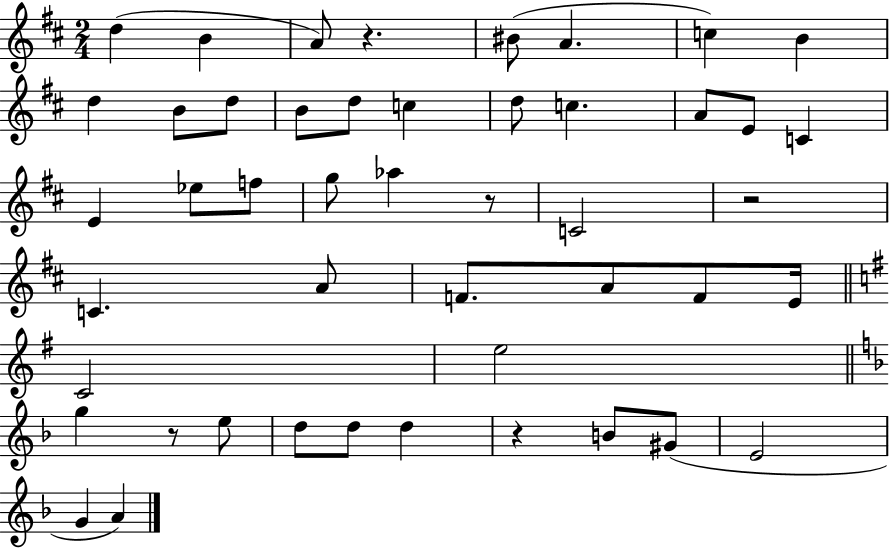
D5/q B4/q A4/e R/q. B#4/e A4/q. C5/q B4/q D5/q B4/e D5/e B4/e D5/e C5/q D5/e C5/q. A4/e E4/e C4/q E4/q Eb5/e F5/e G5/e Ab5/q R/e C4/h R/h C4/q. A4/e F4/e. A4/e F4/e E4/s C4/h E5/h G5/q R/e E5/e D5/e D5/e D5/q R/q B4/e G#4/e E4/h G4/q A4/q